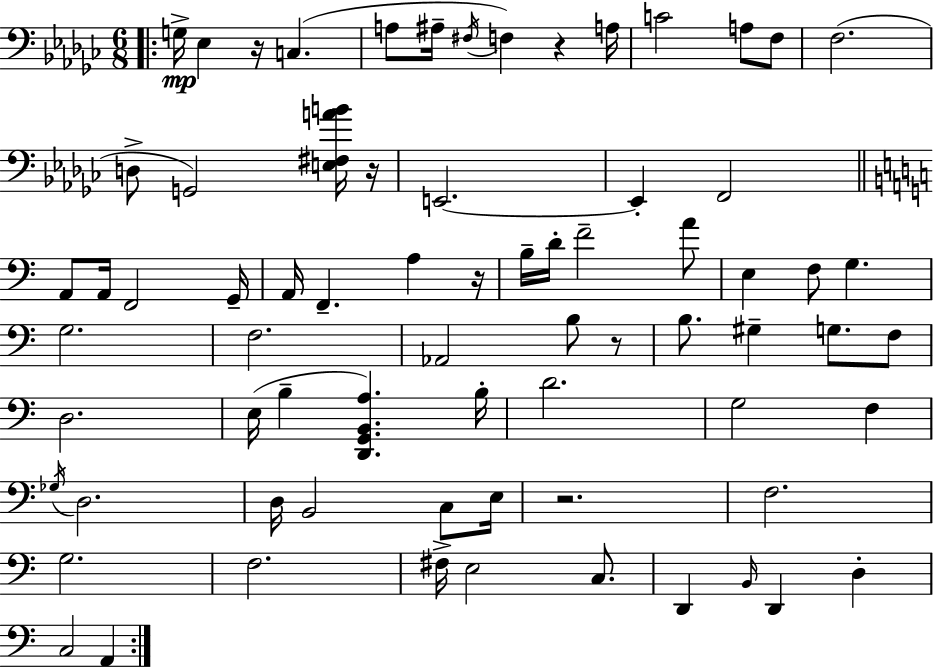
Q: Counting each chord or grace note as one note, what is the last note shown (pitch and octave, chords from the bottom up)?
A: A2